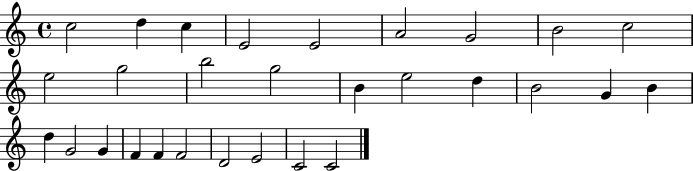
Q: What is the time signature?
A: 4/4